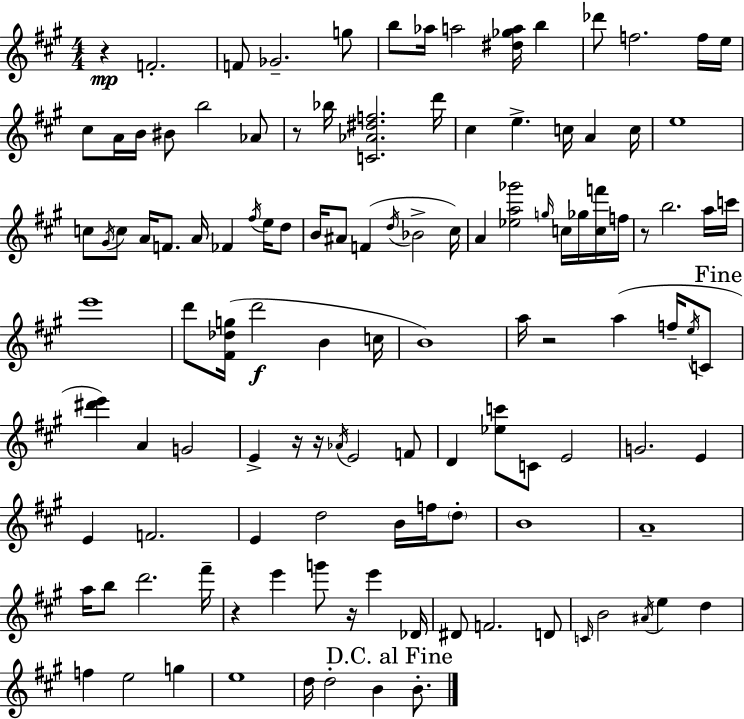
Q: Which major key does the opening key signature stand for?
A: A major